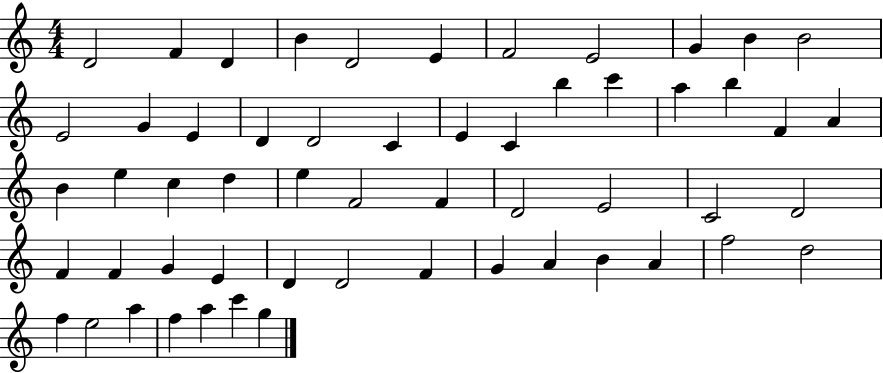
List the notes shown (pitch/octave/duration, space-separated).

D4/h F4/q D4/q B4/q D4/h E4/q F4/h E4/h G4/q B4/q B4/h E4/h G4/q E4/q D4/q D4/h C4/q E4/q C4/q B5/q C6/q A5/q B5/q F4/q A4/q B4/q E5/q C5/q D5/q E5/q F4/h F4/q D4/h E4/h C4/h D4/h F4/q F4/q G4/q E4/q D4/q D4/h F4/q G4/q A4/q B4/q A4/q F5/h D5/h F5/q E5/h A5/q F5/q A5/q C6/q G5/q